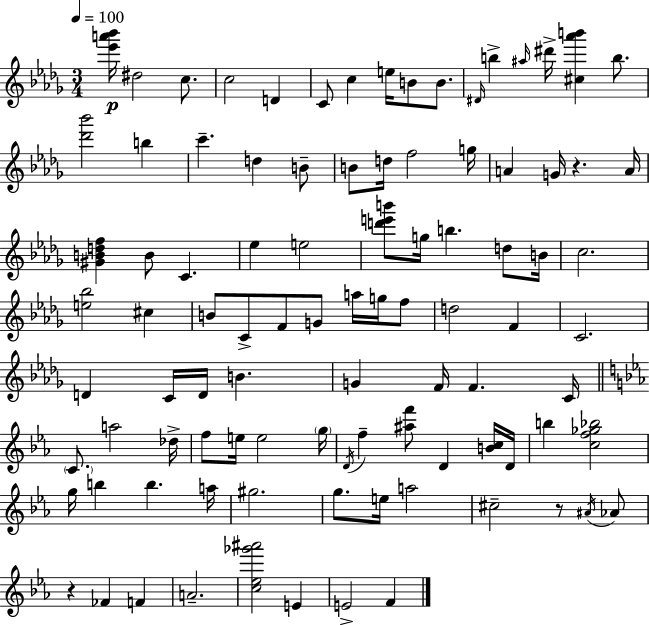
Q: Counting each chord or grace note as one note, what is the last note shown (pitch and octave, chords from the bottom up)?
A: F4